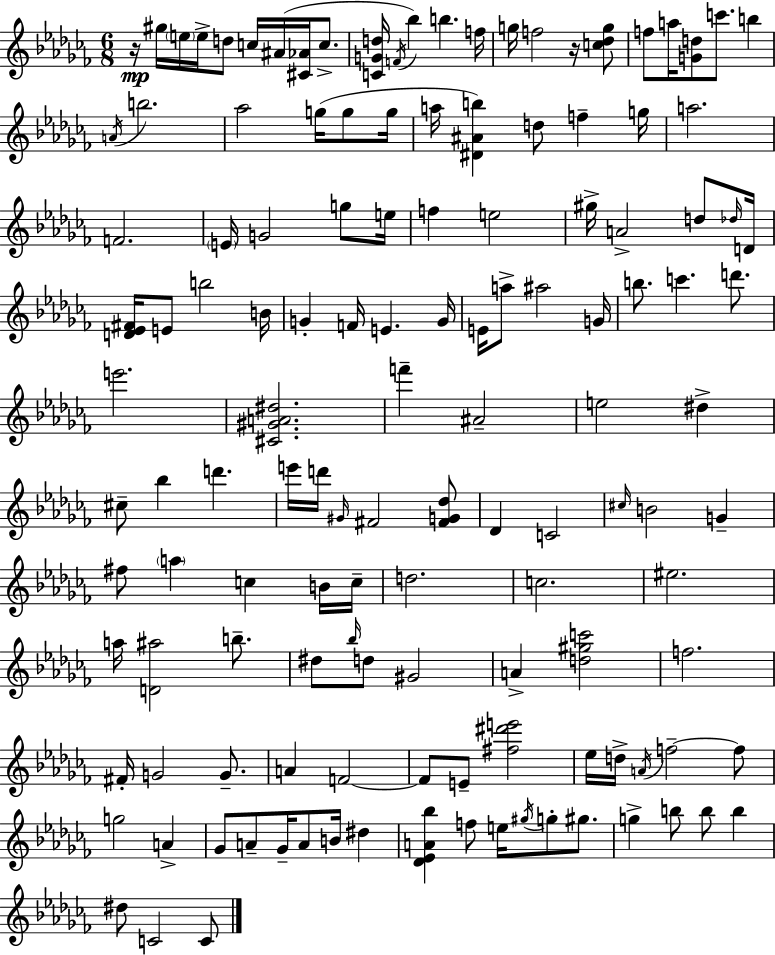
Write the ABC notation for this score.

X:1
T:
M:6/8
L:1/8
K:Abm
!mp!z/2 ^g/2 =e/2 !accent!=e/2 =d =c/2 (^A/2 [^C_A]/2 !accent!=c3/2 | [=C=G=d]/2 {/=F/2} b2) =b3 =f/2 | =g/2 =f4 z/2 [=cd=g] | =f =a/2 [=G=d] =c'3/2 =b2 |
{/=A/2} =b6 | a4 (=g/2 =g =g/2 | =a/2 [^D^A=b]2) =d !tenuto!=f2 =g/2 | =a6 |
=F6 | =E/2 =G4 =g =e/2 | =f2 =e4 | !accent!^g/2 !accent!=A4 =d {_d/2} =D/2 |
[=DE^F]/2 =E =b4 =B/2 | .=G2 =F/2 =E3 =G/2 | =E/2 !accent!=a ^a4 =G/2 | =b3/2 =c'3 =d'3/2 |
=e'6 | [^C^G=A^d]6 | !tenuto!=f'2 !tenuto!^A4 | =e4 !accent!^d2 |
!tenuto!^c b2 =d'3 | =e'/2 =d'/2 {^G/2} ^F4 [^F=G_d] | D2 =C4 | {^c/2} =B4 !tenuto!=G2 |
^f =a2 =c2 =B/2 !tenuto!=c/2 | =d6 | =c6 | ^e6 |
=a/2 [=D^a]4 !tenuto!=b3/2 | ^d {b/2} =d ^G4 | !accent!=A2 [=d^g=c']4 | =f6 |
.^F/2 =G4 !tenuto!=G3/2 | =A2 =F4- | =F !tenuto!=E [^f^d'=e']4 | e/2 !accent!=d/2 {/=A/2} !tenuto!=f4- =f |
=g4 !accent!=A2 | G !tenuto!=A !tenuto!G/2 =A =B/2 ^d2 | [DE=Ab]2 =f =e/2 {/^g/2} .=g ^g3/2 | !accent!=g2 =b =b =b2 |
^d =C4 =C |]